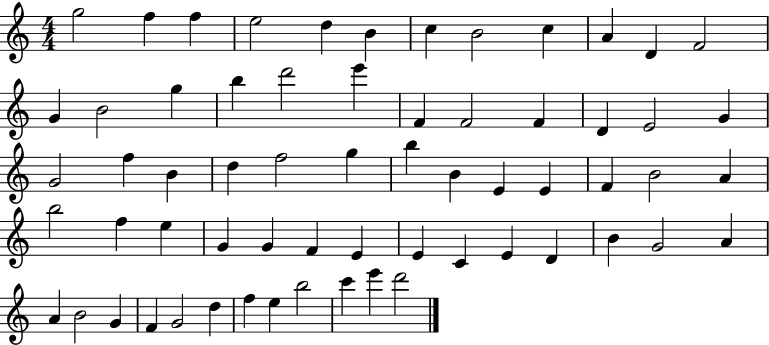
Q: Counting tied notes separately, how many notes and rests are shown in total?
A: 63